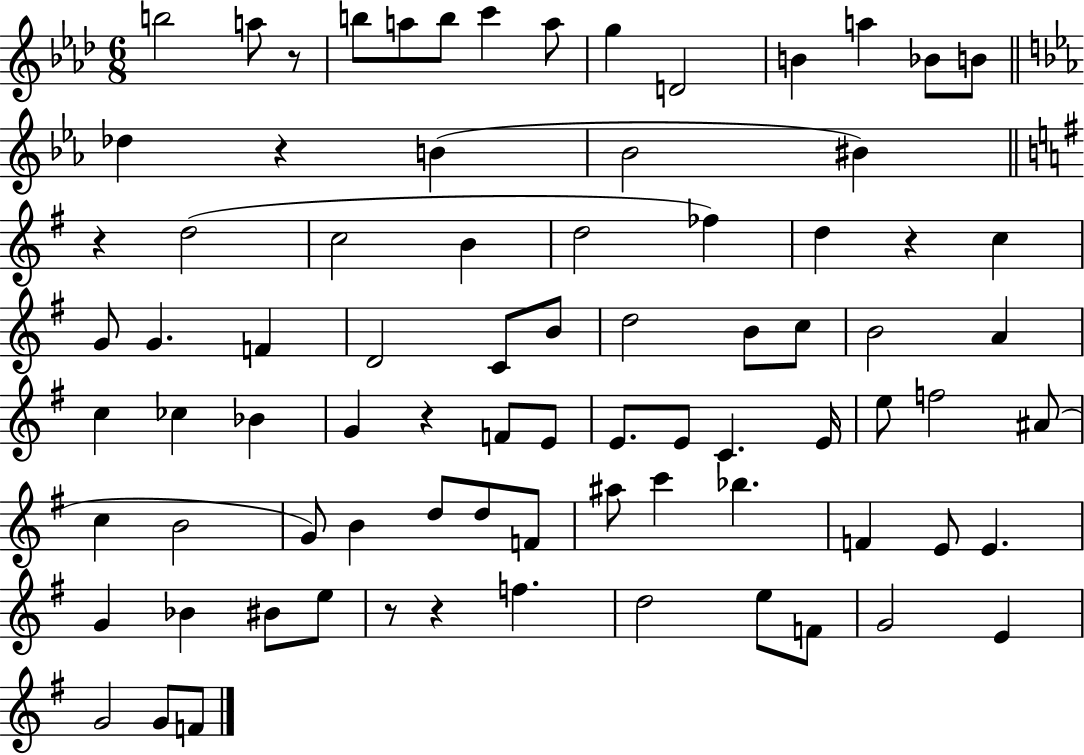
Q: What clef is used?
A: treble